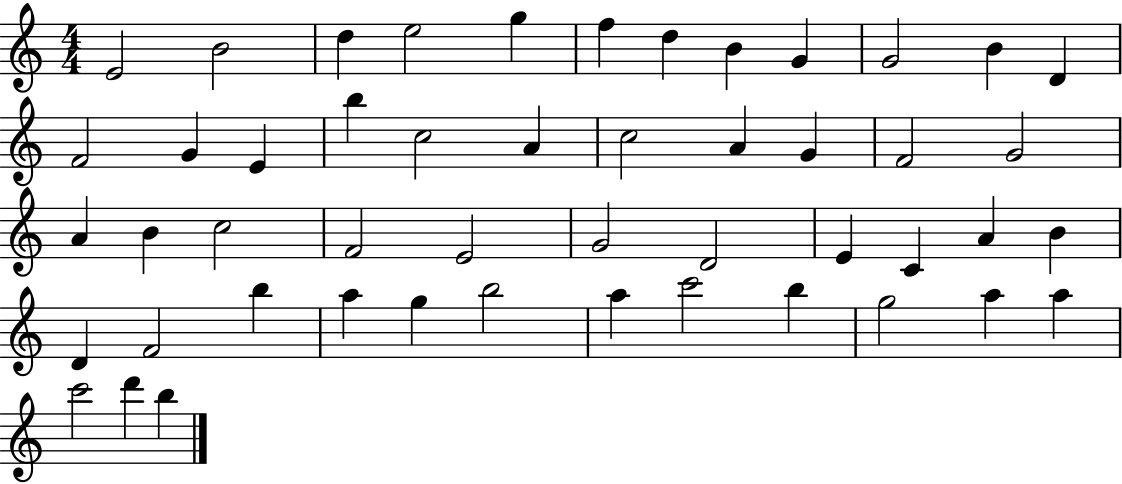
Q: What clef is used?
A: treble